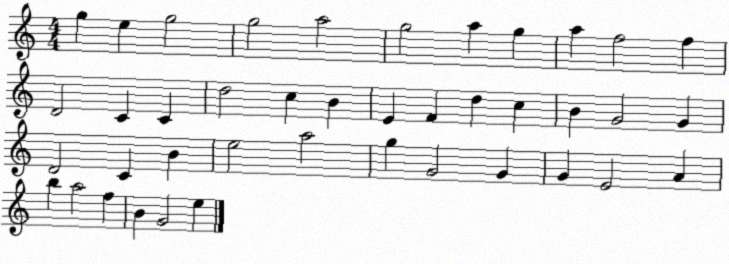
X:1
T:
M:4/4
L:1/8
K:C
g2 e2 g4 | g4 a4 | g4 a2 g2 | a2 f4 f2 |
D4 C2 C2 | d4 c2 B2 | E2 F2 d2 c2 | B2 G4 G2 |
D4 C2 B2 | e4 a4 | g2 G4 G2 | G2 E4 A2 |
b2 a4 f2 | B2 G4 e2 |]